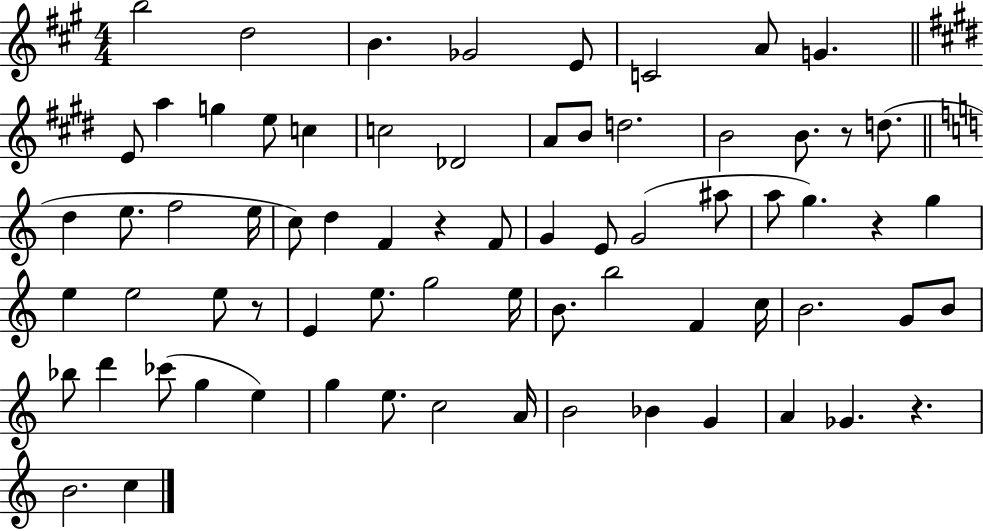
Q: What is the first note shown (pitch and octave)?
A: B5